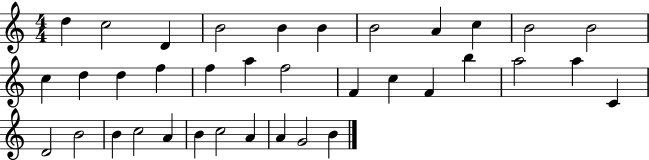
X:1
T:
M:4/4
L:1/8
K:C
d2 c4 D2 | B4 B2 B2 | B4 A2 c2 | B4 B4 |
c2 d2 d2 f2 | f2 a2 f4 | F2 c2 F2 b2 | a4 a2 C2 |
D4 B4 | B2 c4 A2 | B2 c4 A2 | A2 G4 B2 |]